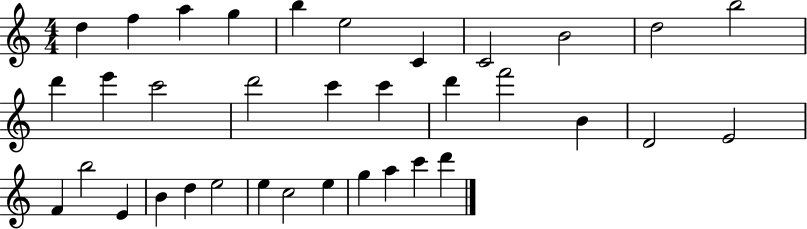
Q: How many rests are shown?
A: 0